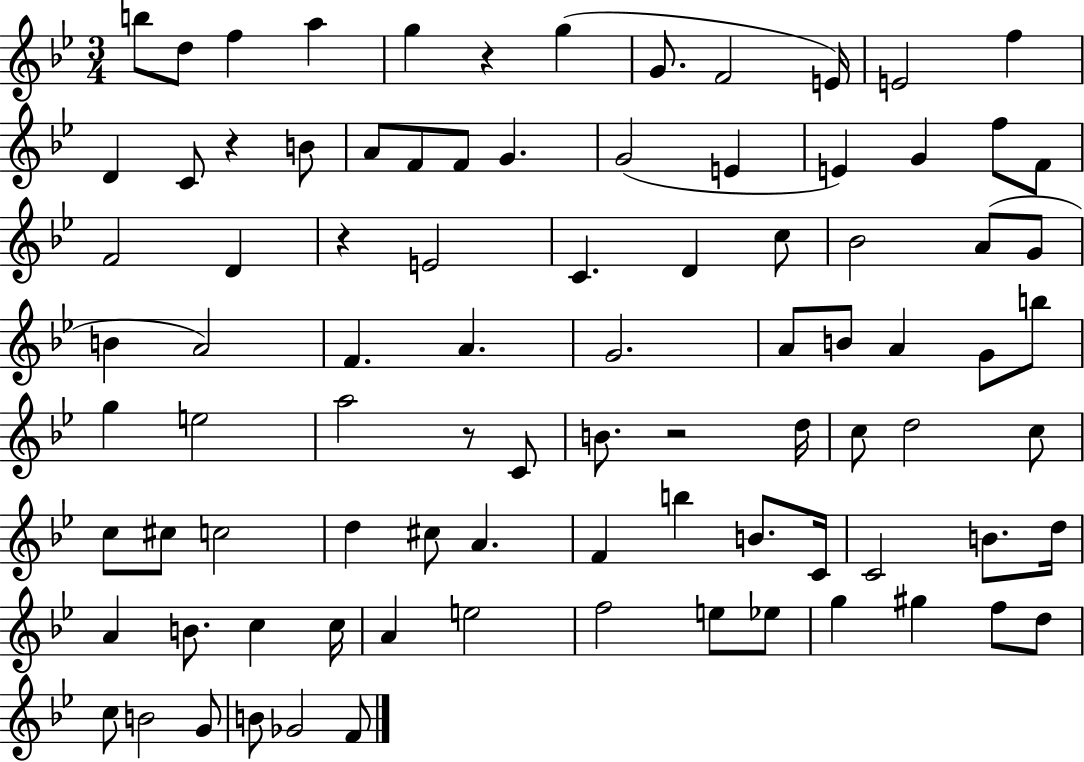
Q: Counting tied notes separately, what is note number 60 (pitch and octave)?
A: B5